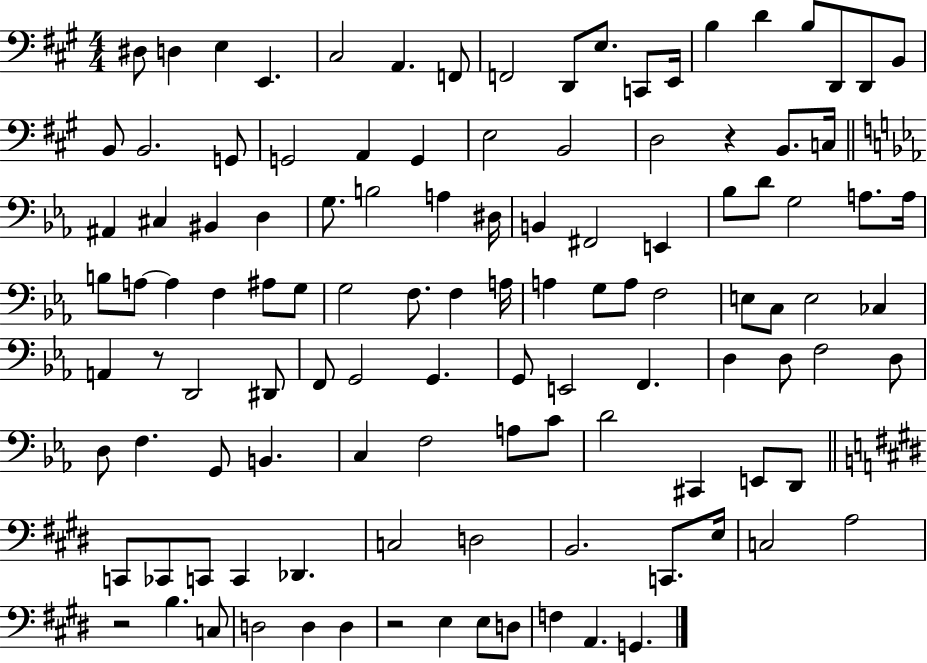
D#3/e D3/q E3/q E2/q. C#3/h A2/q. F2/e F2/h D2/e E3/e. C2/e E2/s B3/q D4/q B3/e D2/e D2/e B2/e B2/e B2/h. G2/e G2/h A2/q G2/q E3/h B2/h D3/h R/q B2/e. C3/s A#2/q C#3/q B#2/q D3/q G3/e. B3/h A3/q D#3/s B2/q F#2/h E2/q Bb3/e D4/e G3/h A3/e. A3/s B3/e A3/e A3/q F3/q A#3/e G3/e G3/h F3/e. F3/q A3/s A3/q G3/e A3/e F3/h E3/e C3/e E3/h Cb3/q A2/q R/e D2/h D#2/e F2/e G2/h G2/q. G2/e E2/h F2/q. D3/q D3/e F3/h D3/e D3/e F3/q. G2/e B2/q. C3/q F3/h A3/e C4/e D4/h C#2/q E2/e D2/e C2/e Cb2/e C2/e C2/q Db2/q. C3/h D3/h B2/h. C2/e. E3/s C3/h A3/h R/h B3/q. C3/e D3/h D3/q D3/q R/h E3/q E3/e D3/e F3/q A2/q. G2/q.